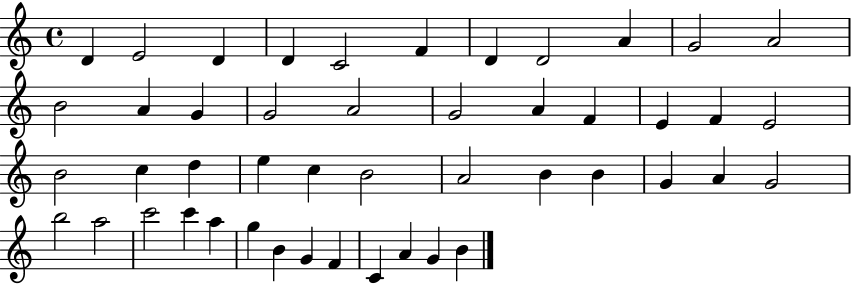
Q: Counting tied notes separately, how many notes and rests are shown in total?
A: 47